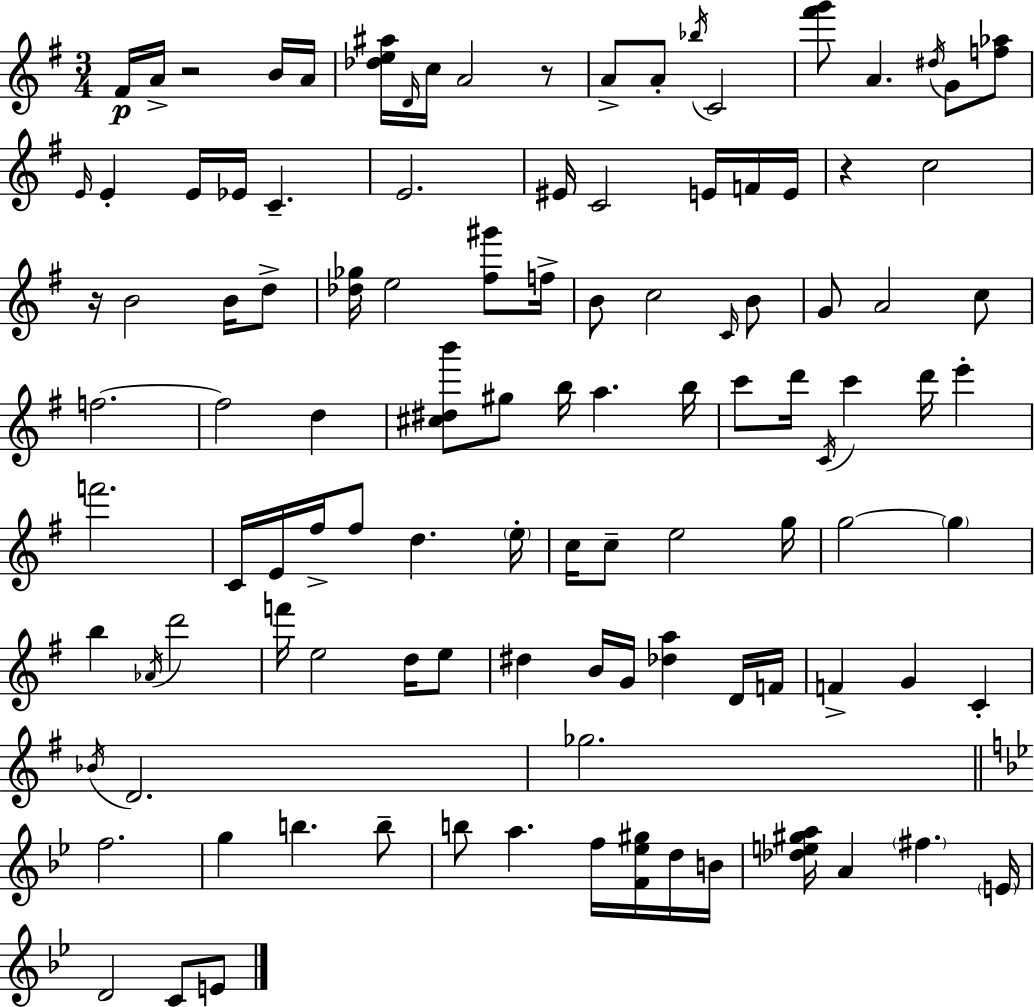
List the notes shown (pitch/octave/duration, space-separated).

F#4/s A4/s R/h B4/s A4/s [Db5,E5,A#5]/s {D4/s} C5/s A4/h R/e A4/e A4/e {Bb5/s} C4/h [F#6,G6]/e A4/q. {D#5/s} G4/e [F5,Ab5]/e {E4/s} E4/q E4/s Eb4/s C4/q. E4/h. E#4/s C4/h E4/s F4/s E4/s R/q C5/h R/s B4/h B4/s D5/e [Db5,Gb5]/s E5/h [F#5,G#6]/e F5/s B4/e C5/h {C4/s} B4/e G4/e A4/h C5/e F5/h. F5/h D5/q [C#5,D#5,B6]/e G#5/e B5/s A5/q. B5/s C6/e D6/s {C4/s} C6/q D6/s E6/q F6/h. C4/s E4/s F#5/s F#5/e D5/q. E5/s C5/s C5/e E5/h G5/s G5/h G5/q B5/q {Ab4/s} D6/h F6/s E5/h D5/s E5/e D#5/q B4/s G4/s [Db5,A5]/q D4/s F4/s F4/q G4/q C4/q {Bb4/s} D4/h. Gb5/h. F5/h. G5/q B5/q. B5/e B5/e A5/q. F5/s [F4,Eb5,G#5]/s D5/s B4/s [Db5,E5,G#5,A5]/s A4/q F#5/q. E4/s D4/h C4/e E4/e